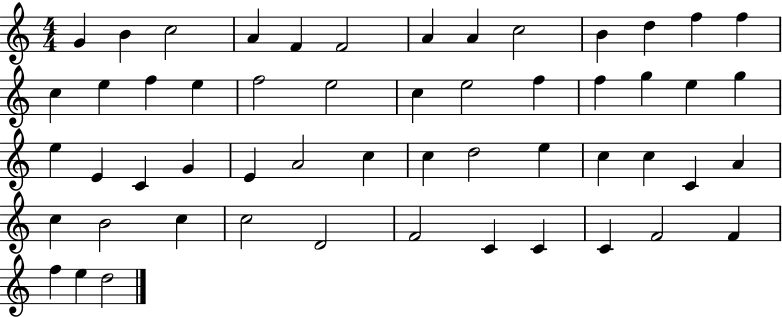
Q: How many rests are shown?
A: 0